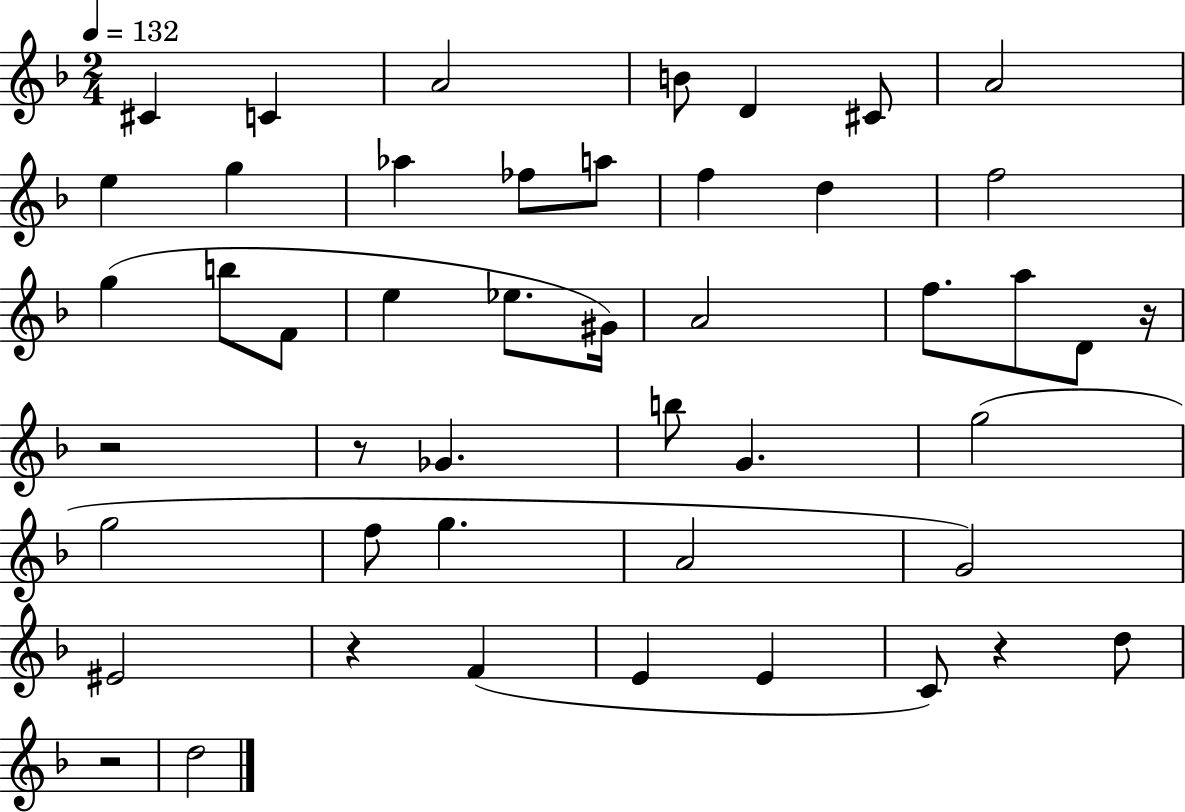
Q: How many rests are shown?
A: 6